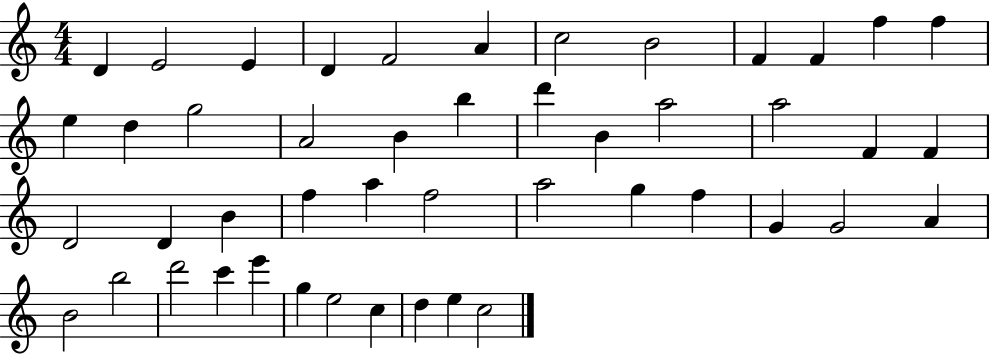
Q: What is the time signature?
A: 4/4